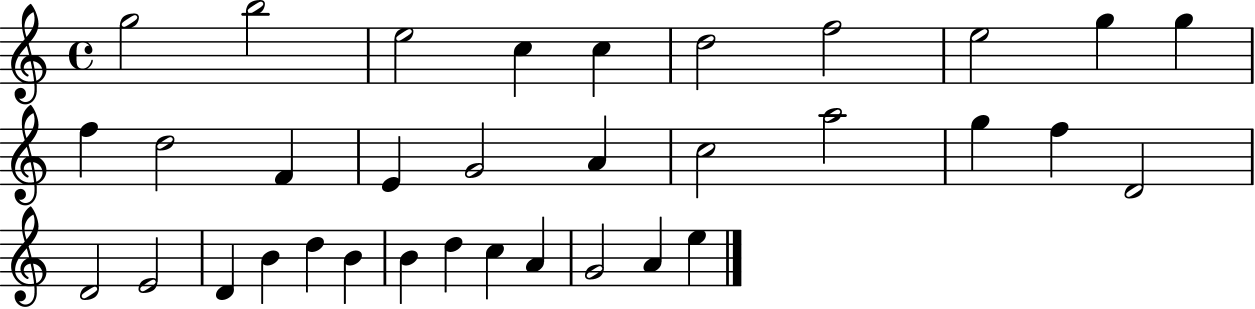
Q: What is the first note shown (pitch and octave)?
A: G5